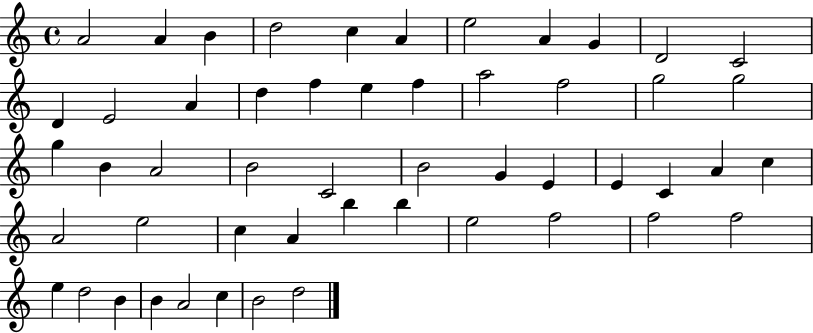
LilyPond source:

{
  \clef treble
  \time 4/4
  \defaultTimeSignature
  \key c \major
  a'2 a'4 b'4 | d''2 c''4 a'4 | e''2 a'4 g'4 | d'2 c'2 | \break d'4 e'2 a'4 | d''4 f''4 e''4 f''4 | a''2 f''2 | g''2 g''2 | \break g''4 b'4 a'2 | b'2 c'2 | b'2 g'4 e'4 | e'4 c'4 a'4 c''4 | \break a'2 e''2 | c''4 a'4 b''4 b''4 | e''2 f''2 | f''2 f''2 | \break e''4 d''2 b'4 | b'4 a'2 c''4 | b'2 d''2 | \bar "|."
}